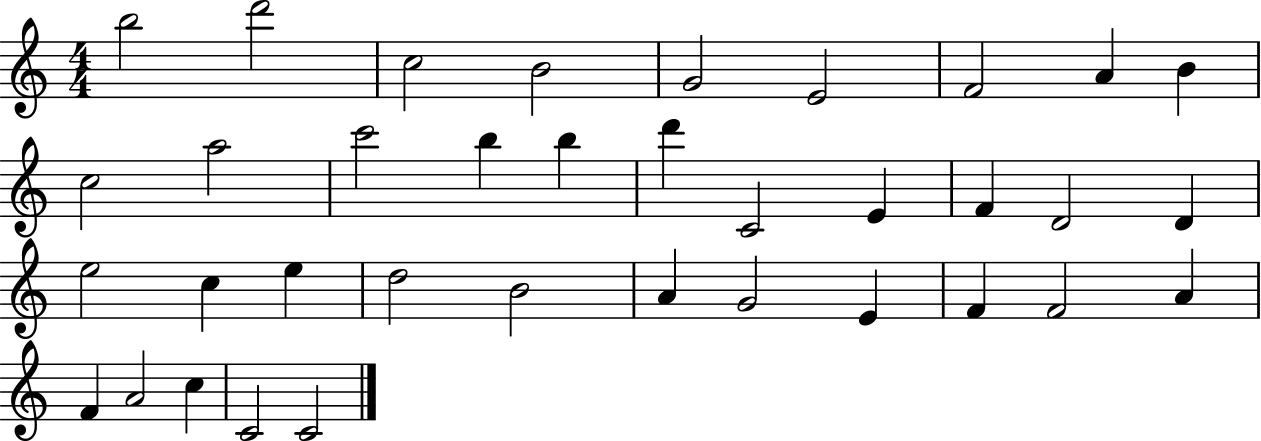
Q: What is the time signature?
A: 4/4